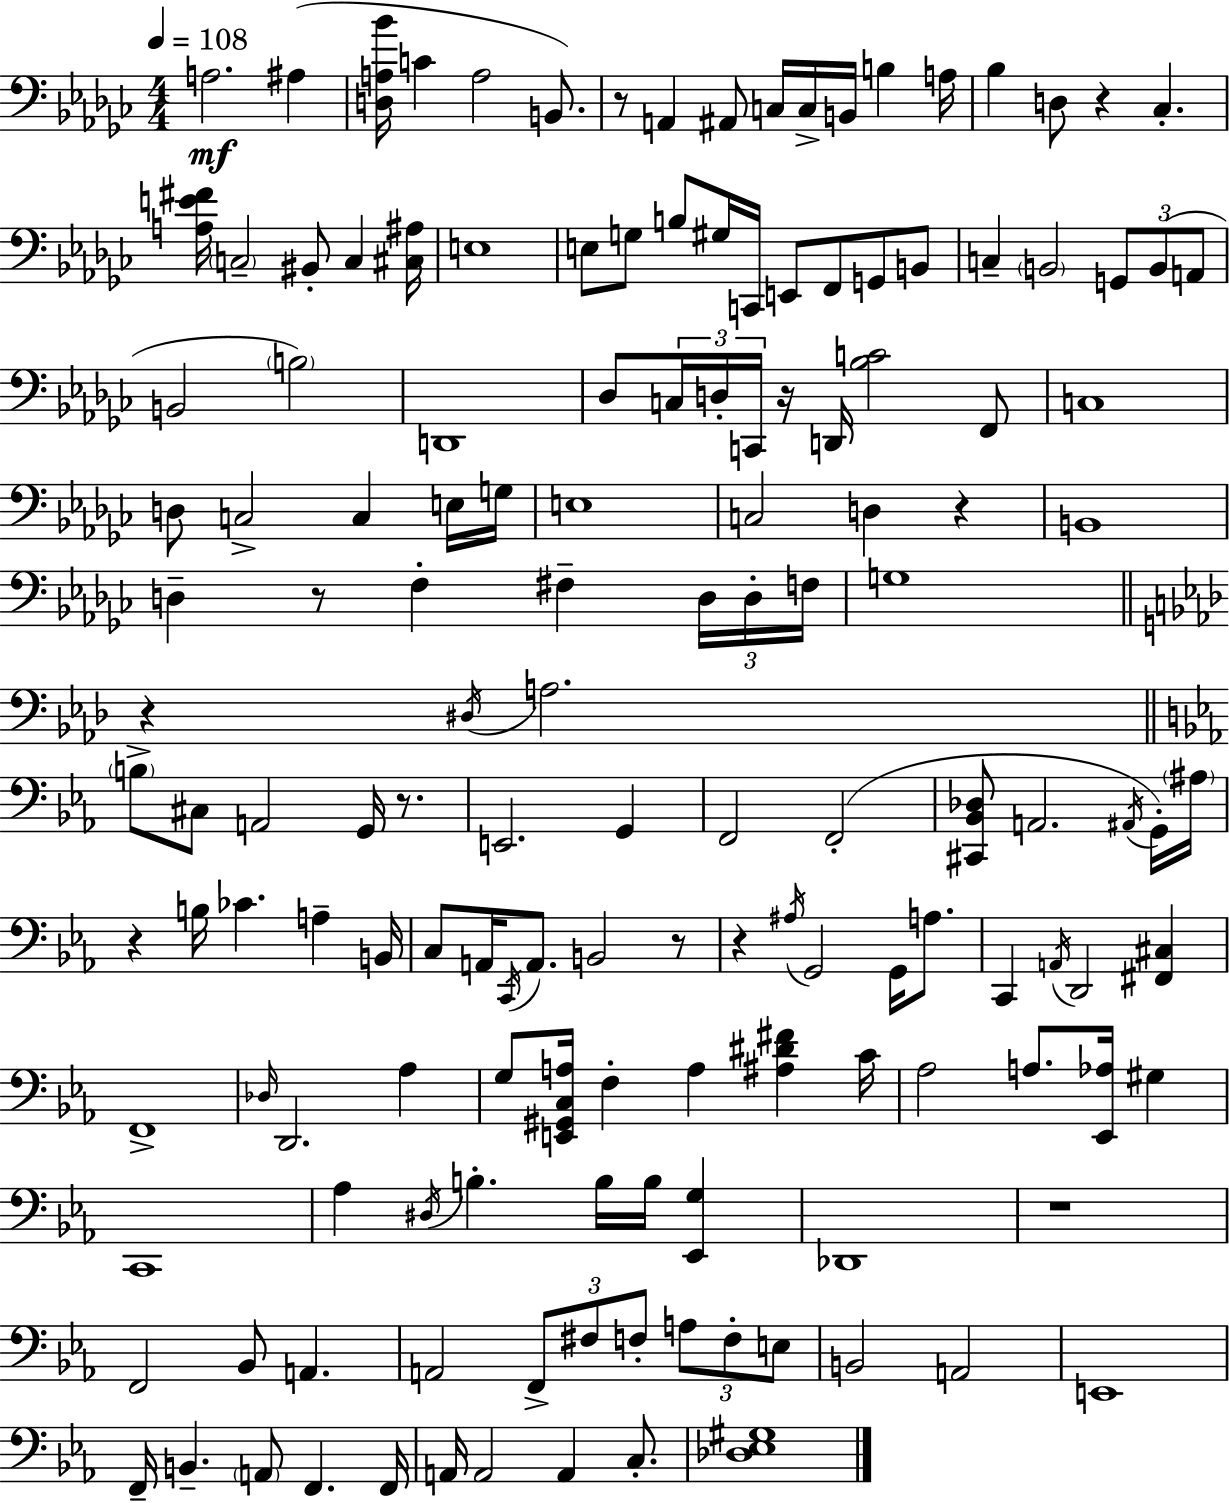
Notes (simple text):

A3/h. A#3/q [D3,A3,Bb4]/s C4/q A3/h B2/e. R/e A2/q A#2/e C3/s C3/s B2/s B3/q A3/s Bb3/q D3/e R/q Cb3/q. [A3,E4,F#4]/s C3/h B#2/e C3/q [C#3,A#3]/s E3/w E3/e G3/e B3/e G#3/s C2/s E2/e F2/e G2/e B2/e C3/q B2/h 3(G2/e B2/e A2/e) B2/h B3/h D2/w Db3/e 3(C3/s D3/s C2/s) R/s D2/s [Bb3,C4]/h F2/e C3/w D3/e C3/h C3/q E3/s G3/s E3/w C3/h D3/q R/q B2/w D3/q R/e F3/q F#3/q 3(D3/s D3/s F3/s) G3/w R/q {D#3/s} A3/h. B3/e C#3/e A2/h G2/s R/e. E2/h. G2/q F2/h F2/h [C#2,Bb2,Db3]/e A2/h. {A#2/s} G2/s A#3/s R/q B3/s Cb4/q. A3/q B2/s C3/e A2/s {C2/s} A2/e. B2/h R/e R/q {A#3/s} G2/h G2/s A3/e. C2/q {A2/s} D2/h [F#2,C#3]/q F2/w {Db3/s} D2/h. Ab3/q G3/e [E2,G#2,C3,A3]/s F3/q A3/q [A#3,D#4,F#4]/q C4/s Ab3/h A3/e. [Eb2,Ab3]/s G#3/q C2/w Ab3/q {D#3/s} B3/q. B3/s B3/s [Eb2,G3]/q Db2/w R/w F2/h Bb2/e A2/q. A2/h 3(F2/e F#3/e F3/e) 3(A3/e F3/e E3/e) B2/h A2/h E2/w F2/s B2/q. A2/e F2/q. F2/s A2/s A2/h A2/q C3/e. [Db3,Eb3,G#3]/w